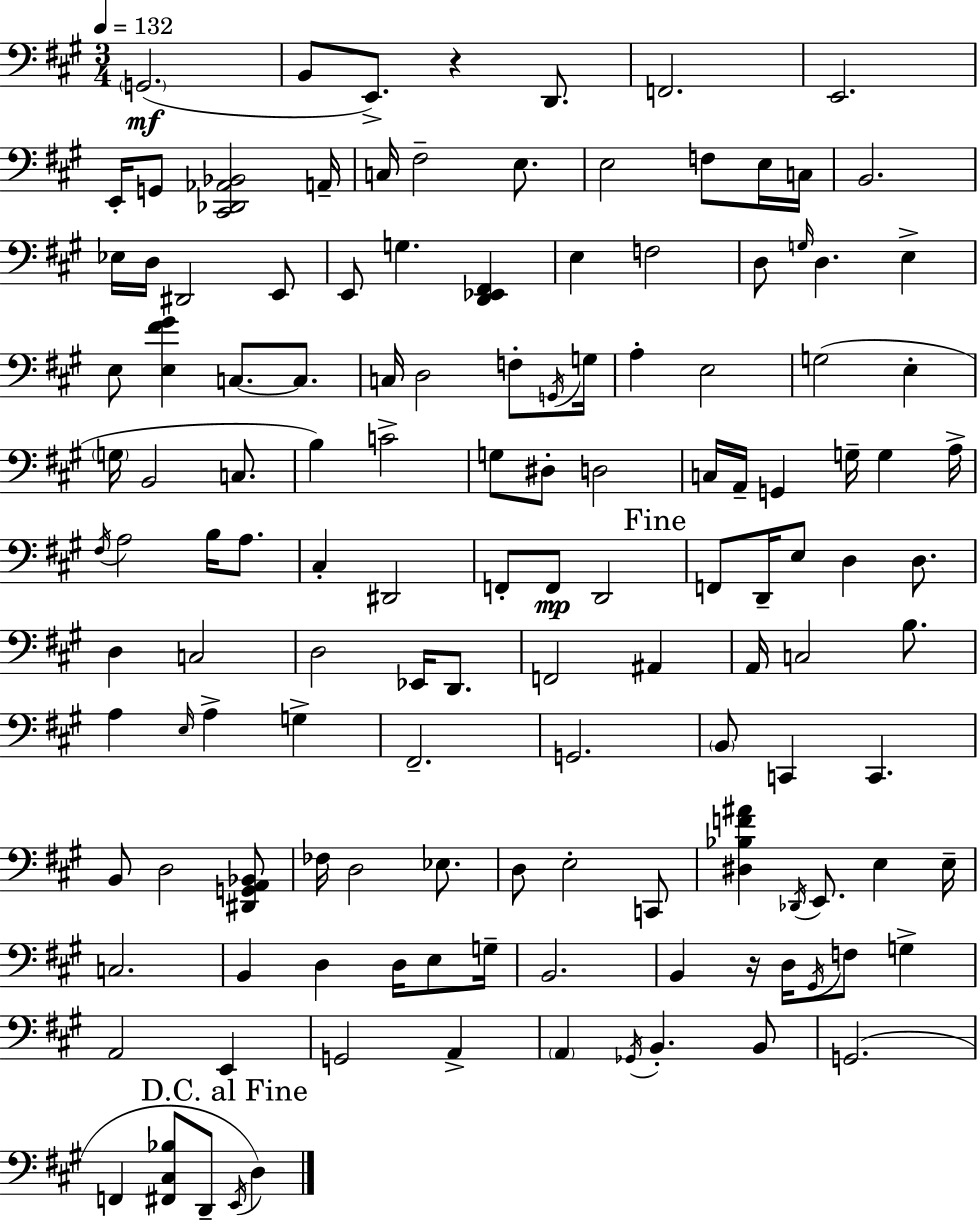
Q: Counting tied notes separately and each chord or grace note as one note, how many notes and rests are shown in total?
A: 133